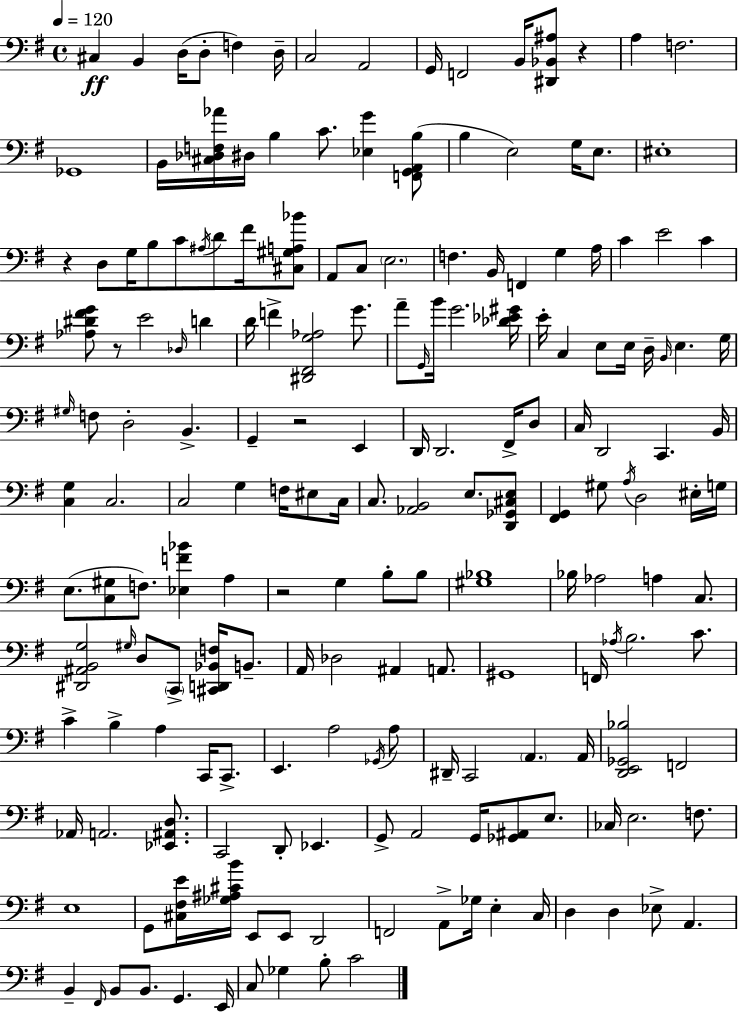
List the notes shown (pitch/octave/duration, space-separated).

C#3/q B2/q D3/s D3/e F3/q D3/s C3/h A2/h G2/s F2/h B2/s [D#2,Bb2,A#3]/e R/q A3/q F3/h. Gb2/w B2/s [C#3,Db3,F3,Ab4]/s D#3/s B3/q C4/e. [Eb3,G4]/q [F2,G2,A2,B3]/e B3/q E3/h G3/s E3/e. E#3/w R/q D3/e G3/s B3/e C4/e {A#3/s} D4/e F#4/s [C#3,G#3,A3,Bb4]/e A2/e C3/e E3/h. F3/q. B2/s F2/q G3/q A3/s C4/q E4/h C4/q [Ab3,D#4,F#4,G4]/e R/e E4/h {Db3/s} D4/q D4/s F4/q [D#2,F#2,G3,Ab3]/h G4/e. A4/e {G2/s} B4/s G4/h. [Db4,Eb4,G#4]/s E4/s C3/q E3/e E3/s D3/s {B2/s} E3/q. G3/s {G#3/s} F3/e D3/h B2/q. G2/q R/h E2/q D2/s D2/h. F#2/s D3/e C3/s D2/h C2/q. B2/s [C3,G3]/q C3/h. C3/h G3/q F3/s E#3/e C3/s C3/e. [Ab2,B2]/h E3/e. [D2,Gb2,C#3,E3]/e [F#2,G2]/q G#3/e {A3/s} D3/h E#3/s G3/s E3/e. [C3,G#3]/e F3/e. [Eb3,F4,Bb4]/q A3/q R/h G3/q B3/e B3/e [G#3,Bb3]/w Bb3/s Ab3/h A3/q C3/e. [D#2,A#2,B2,G3]/h {G#3/s} D3/e C2/e [C#2,D2,Bb2,F3]/s B2/e. A2/s Db3/h A#2/q A2/e. G#2/w F2/s {Ab3/s} B3/h. C4/e. C4/q B3/q A3/q C2/s C2/e. E2/q. A3/h {Gb2/s} A3/e D#2/s C2/h A2/q. A2/s [D2,E2,Gb2,Bb3]/h F2/h Ab2/s A2/h. [Eb2,A#2,D3]/e. C2/h D2/e Eb2/q. G2/e A2/h G2/s [Gb2,A#2]/e E3/e. Cb3/s E3/h. F3/e. E3/w G2/e [C#3,F#3,E4]/s [Gb3,A#3,C#4,B4]/s E2/e E2/e D2/h F2/h A2/e Gb3/s E3/q C3/s D3/q D3/q Eb3/e A2/q. B2/q {F#2/s} B2/e B2/e. G2/q. E2/s C3/e Gb3/q B3/e C4/h